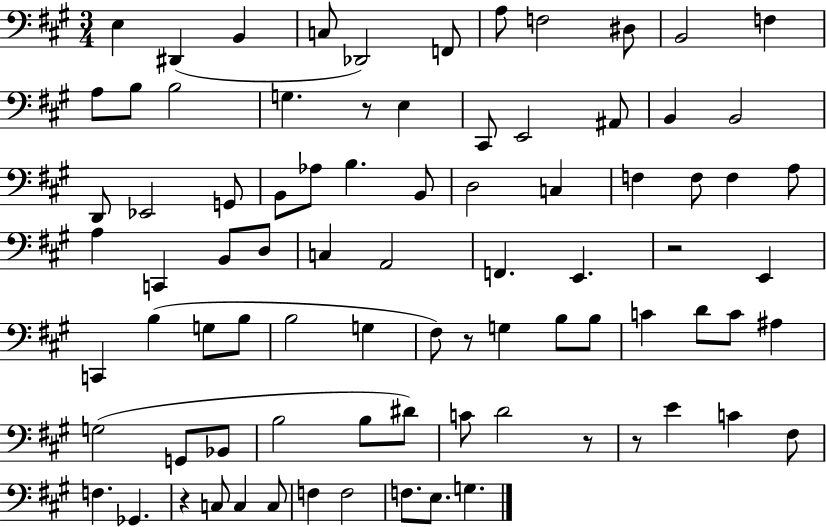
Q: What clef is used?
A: bass